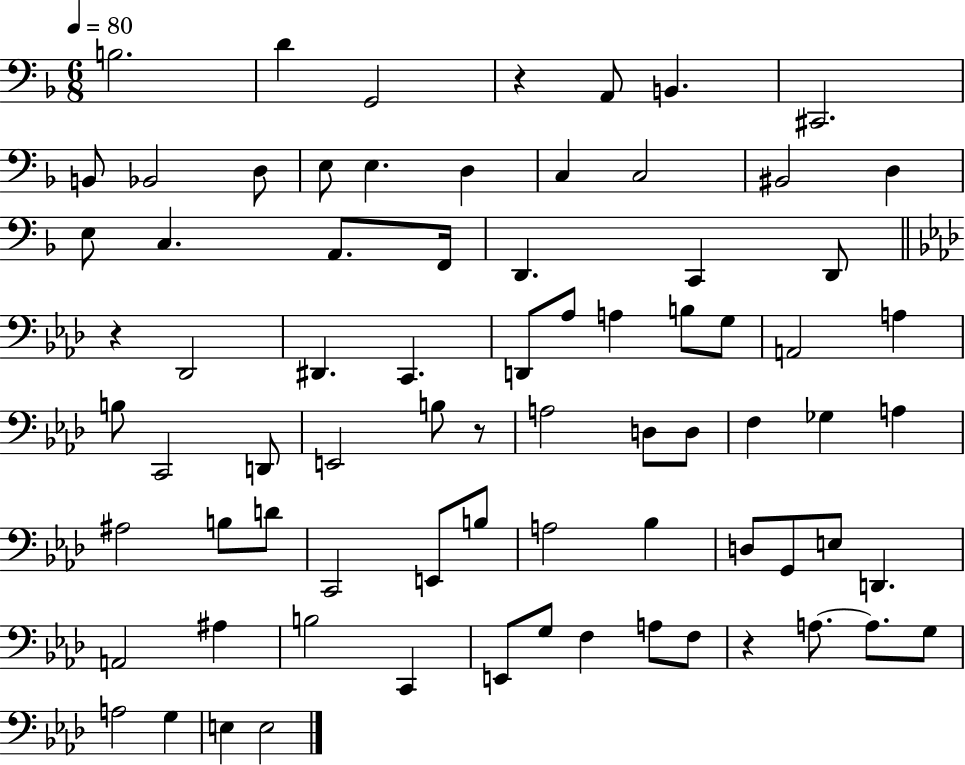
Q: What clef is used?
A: bass